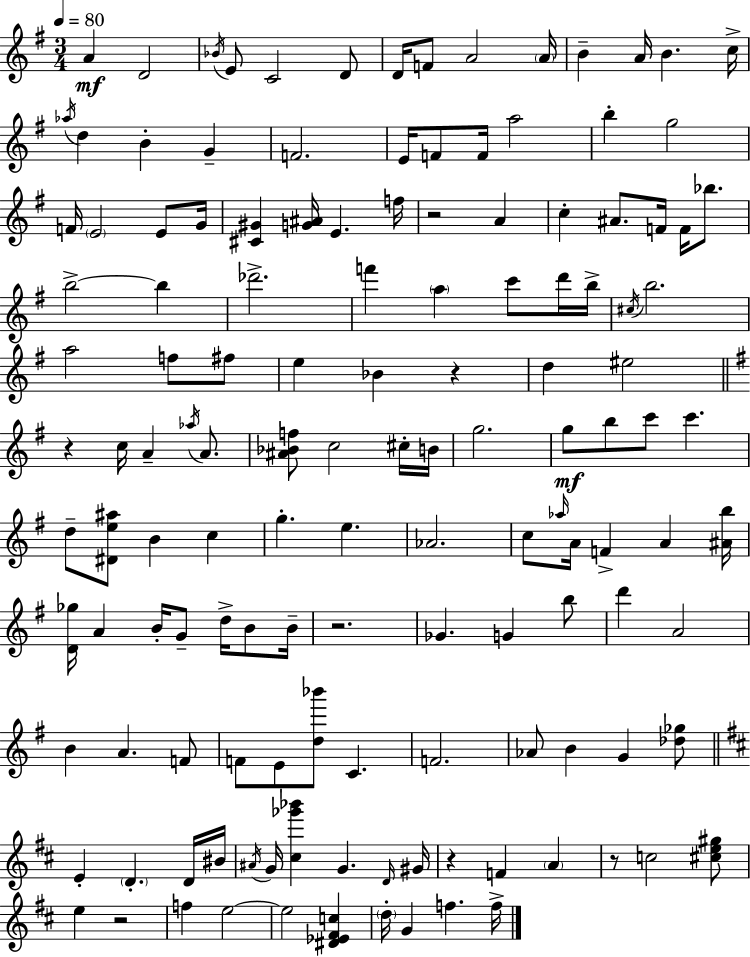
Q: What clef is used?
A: treble